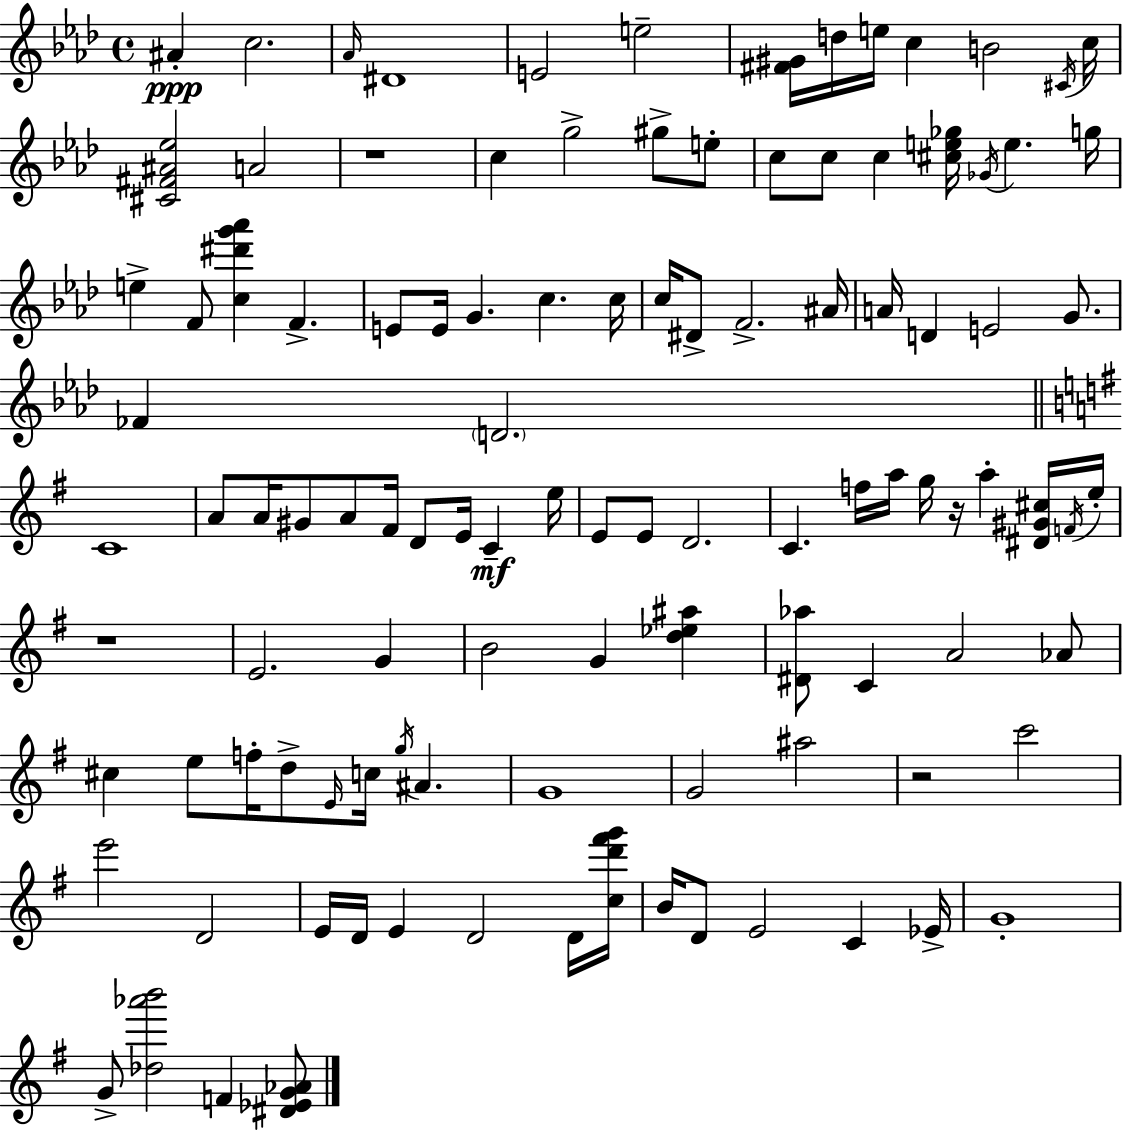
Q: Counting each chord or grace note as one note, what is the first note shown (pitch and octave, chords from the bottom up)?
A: A#4